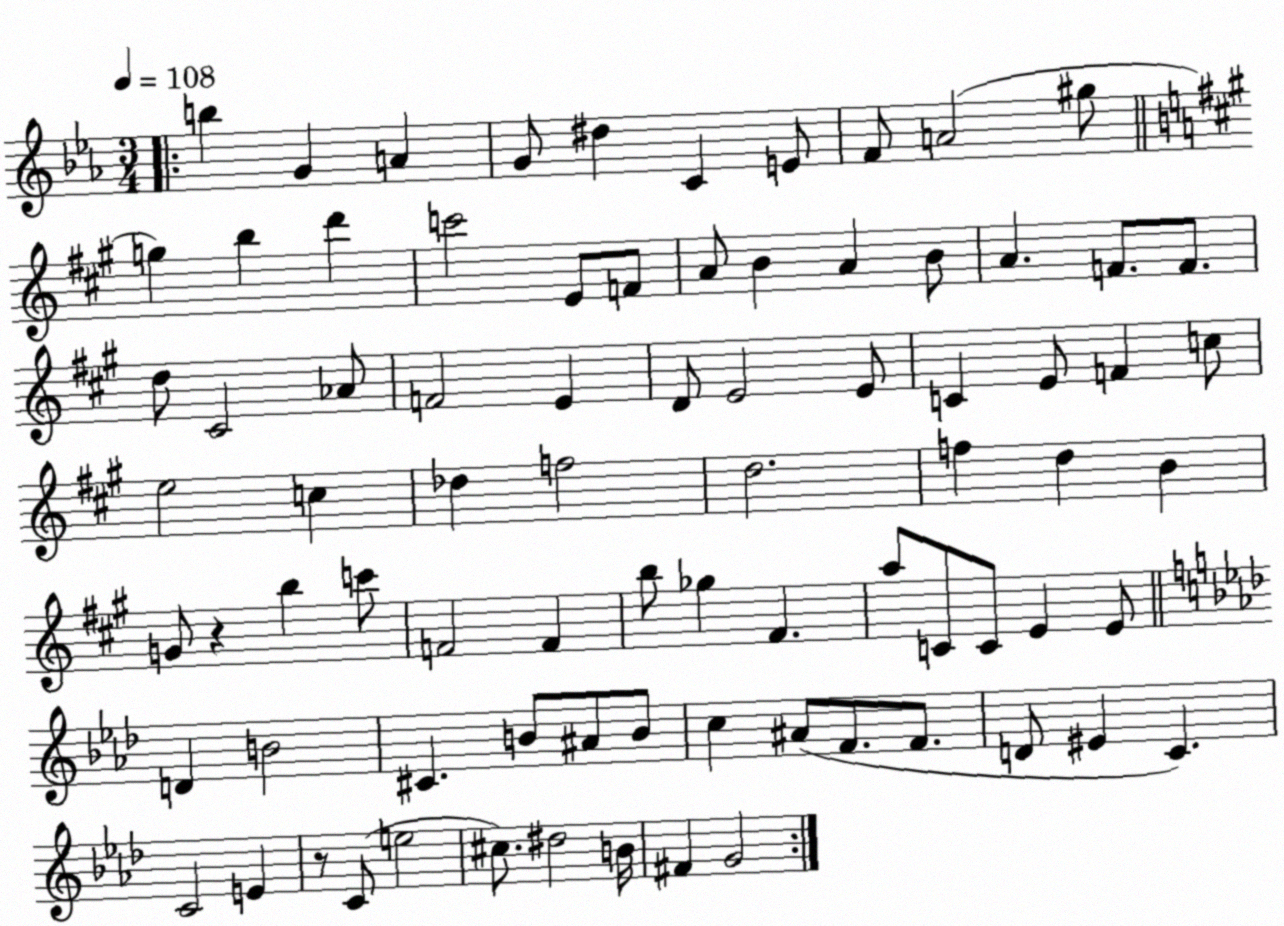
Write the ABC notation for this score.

X:1
T:
M:3/4
L:1/8
Q:1/4=108
K:Eb
|: =b2 G2 =A2 | G ^d2 C2 =E | F (=A4 ^g ||
K:A
=g2) b2 d'2 | =c'4 E =F | A B2 A2 B | A3 =F3/2 =F3/2 |
d C4 _A | =F4 E2 | D E4 E | =C2 E =F2 =c |
e4 =c2 | _d2 =f4 | d6 | =f2 d2 B2 |
=G z2 b2 =c' | =F4 =F2 | b _g2 F3 | a =C =C E2 E ||
K:Ab
=D2 =B4 | ^C3 =B ^A =B | c2 (^A F3/2 F3/2 | =D ^E2 C3) |
C4 =E2 | z (C =e4 | ^c3/2) ^d4 =B/2 | ^F2 G4 :|